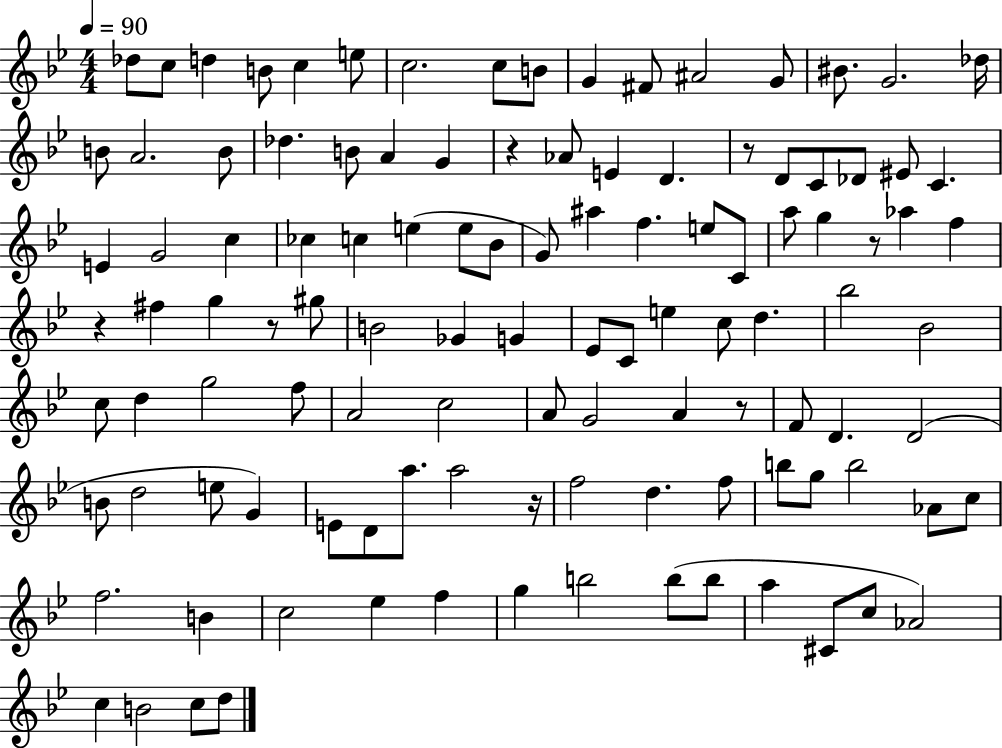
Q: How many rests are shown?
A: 7